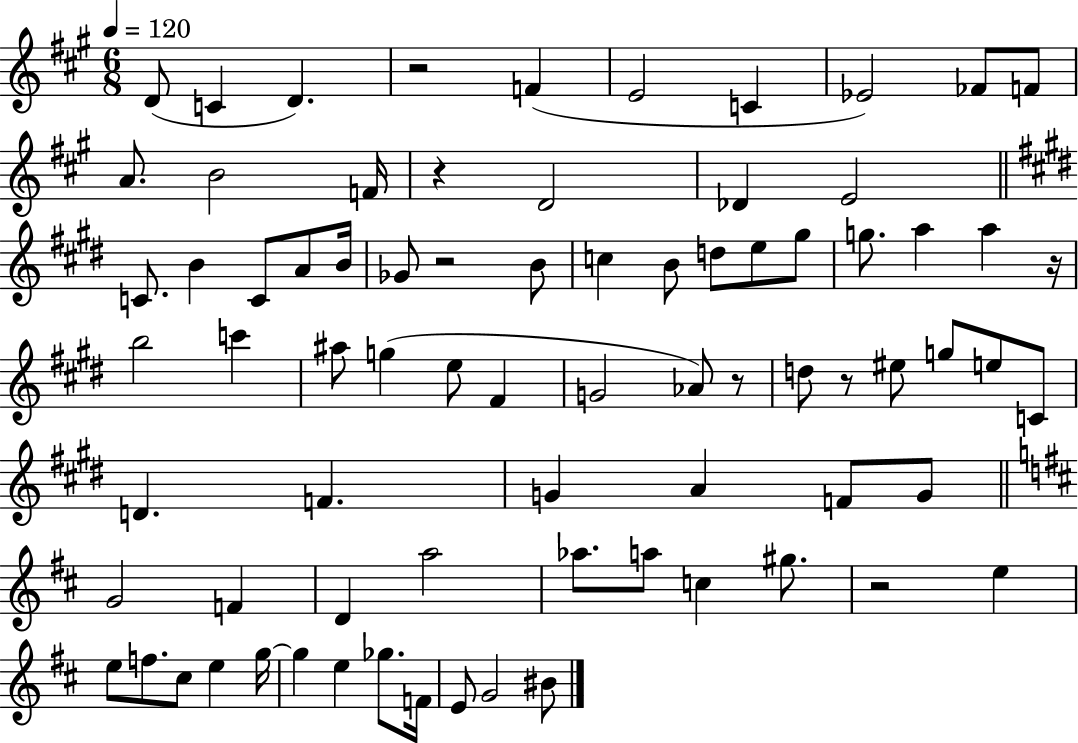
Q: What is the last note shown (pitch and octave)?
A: B#4